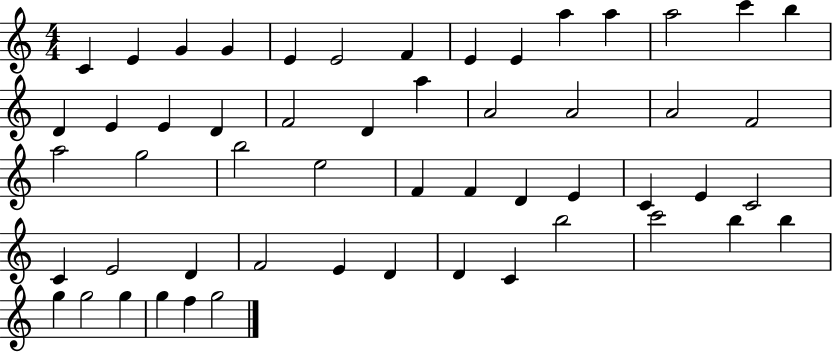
{
  \clef treble
  \numericTimeSignature
  \time 4/4
  \key c \major
  c'4 e'4 g'4 g'4 | e'4 e'2 f'4 | e'4 e'4 a''4 a''4 | a''2 c'''4 b''4 | \break d'4 e'4 e'4 d'4 | f'2 d'4 a''4 | a'2 a'2 | a'2 f'2 | \break a''2 g''2 | b''2 e''2 | f'4 f'4 d'4 e'4 | c'4 e'4 c'2 | \break c'4 e'2 d'4 | f'2 e'4 d'4 | d'4 c'4 b''2 | c'''2 b''4 b''4 | \break g''4 g''2 g''4 | g''4 f''4 g''2 | \bar "|."
}